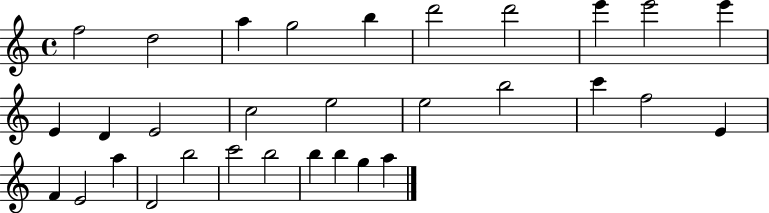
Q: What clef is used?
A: treble